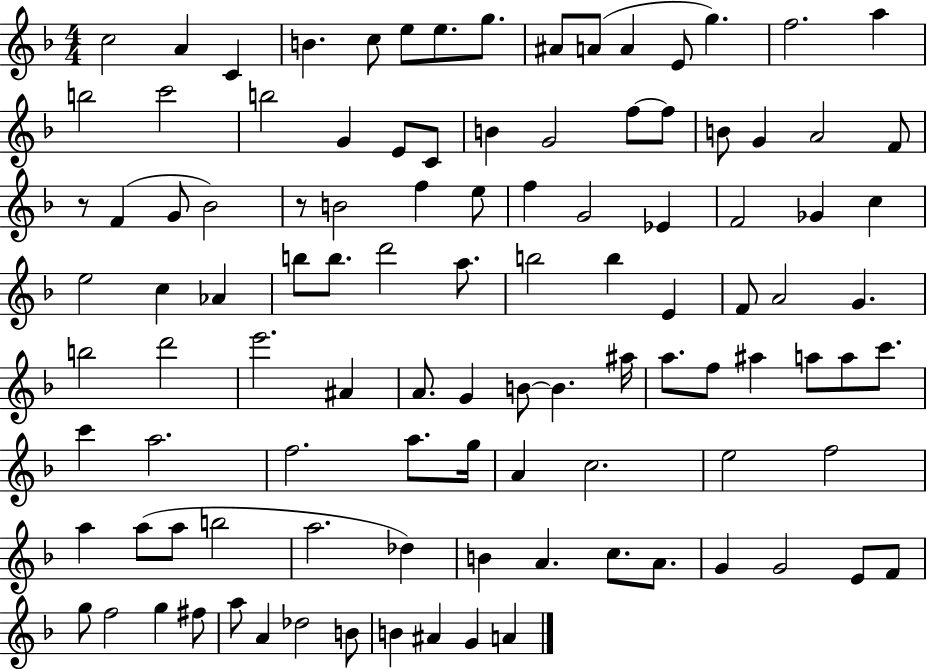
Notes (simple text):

C5/h A4/q C4/q B4/q. C5/e E5/e E5/e. G5/e. A#4/e A4/e A4/q E4/e G5/q. F5/h. A5/q B5/h C6/h B5/h G4/q E4/e C4/e B4/q G4/h F5/e F5/e B4/e G4/q A4/h F4/e R/e F4/q G4/e Bb4/h R/e B4/h F5/q E5/e F5/q G4/h Eb4/q F4/h Gb4/q C5/q E5/h C5/q Ab4/q B5/e B5/e. D6/h A5/e. B5/h B5/q E4/q F4/e A4/h G4/q. B5/h D6/h E6/h. A#4/q A4/e. G4/q B4/e B4/q. A#5/s A5/e. F5/e A#5/q A5/e A5/e C6/e. C6/q A5/h. F5/h. A5/e. G5/s A4/q C5/h. E5/h F5/h A5/q A5/e A5/e B5/h A5/h. Db5/q B4/q A4/q. C5/e. A4/e. G4/q G4/h E4/e F4/e G5/e F5/h G5/q F#5/e A5/e A4/q Db5/h B4/e B4/q A#4/q G4/q A4/q